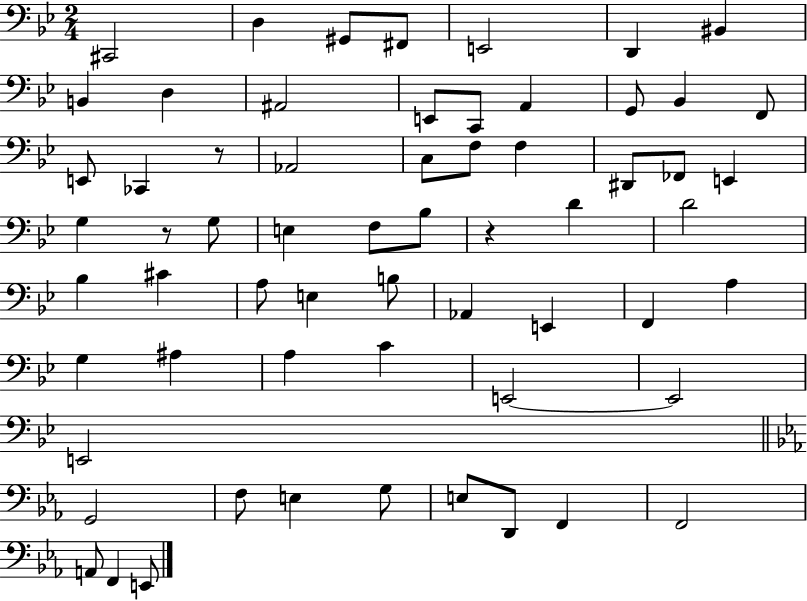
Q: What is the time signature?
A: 2/4